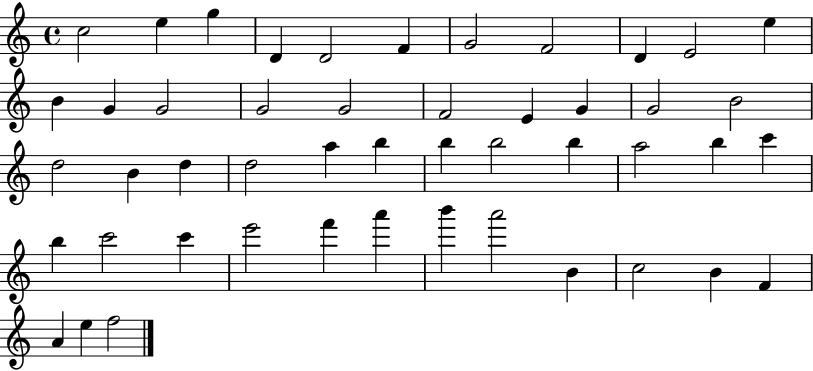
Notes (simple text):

C5/h E5/q G5/q D4/q D4/h F4/q G4/h F4/h D4/q E4/h E5/q B4/q G4/q G4/h G4/h G4/h F4/h E4/q G4/q G4/h B4/h D5/h B4/q D5/q D5/h A5/q B5/q B5/q B5/h B5/q A5/h B5/q C6/q B5/q C6/h C6/q E6/h F6/q A6/q B6/q A6/h B4/q C5/h B4/q F4/q A4/q E5/q F5/h